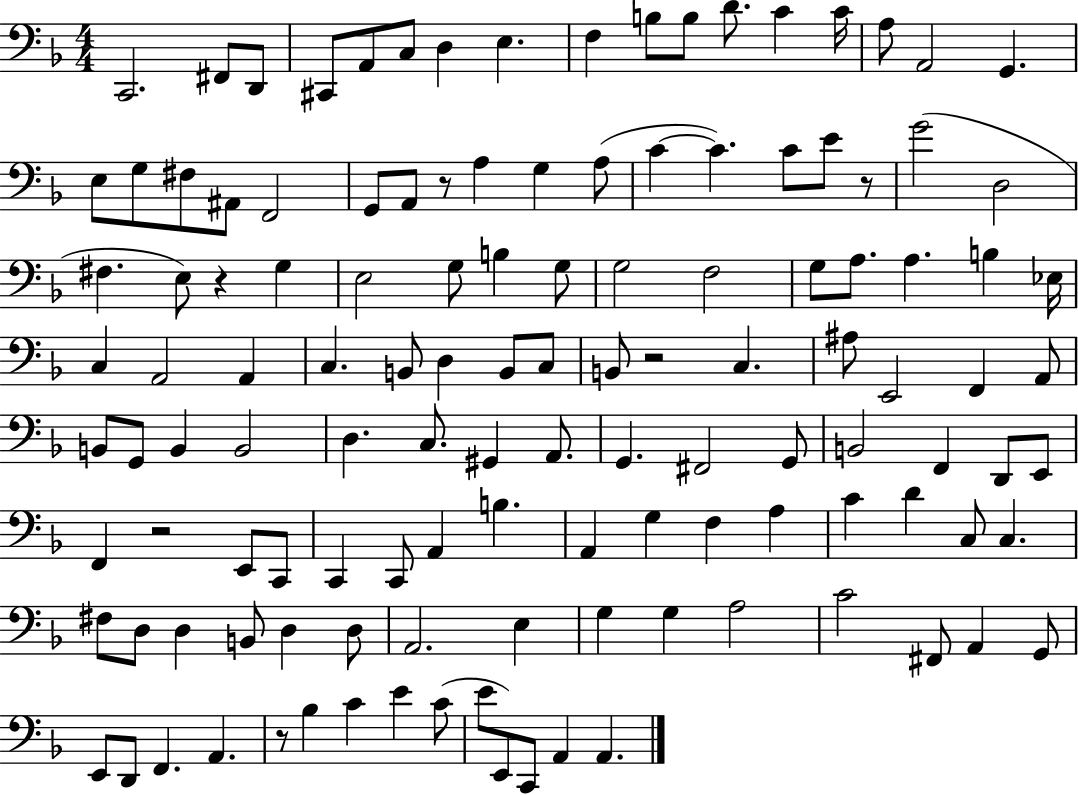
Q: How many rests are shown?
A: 6